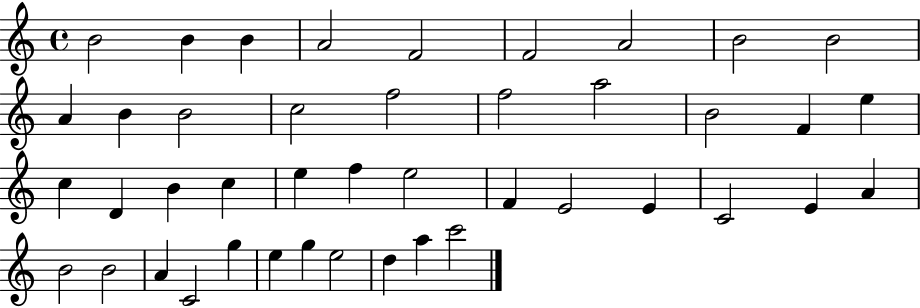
{
  \clef treble
  \time 4/4
  \defaultTimeSignature
  \key c \major
  b'2 b'4 b'4 | a'2 f'2 | f'2 a'2 | b'2 b'2 | \break a'4 b'4 b'2 | c''2 f''2 | f''2 a''2 | b'2 f'4 e''4 | \break c''4 d'4 b'4 c''4 | e''4 f''4 e''2 | f'4 e'2 e'4 | c'2 e'4 a'4 | \break b'2 b'2 | a'4 c'2 g''4 | e''4 g''4 e''2 | d''4 a''4 c'''2 | \break \bar "|."
}